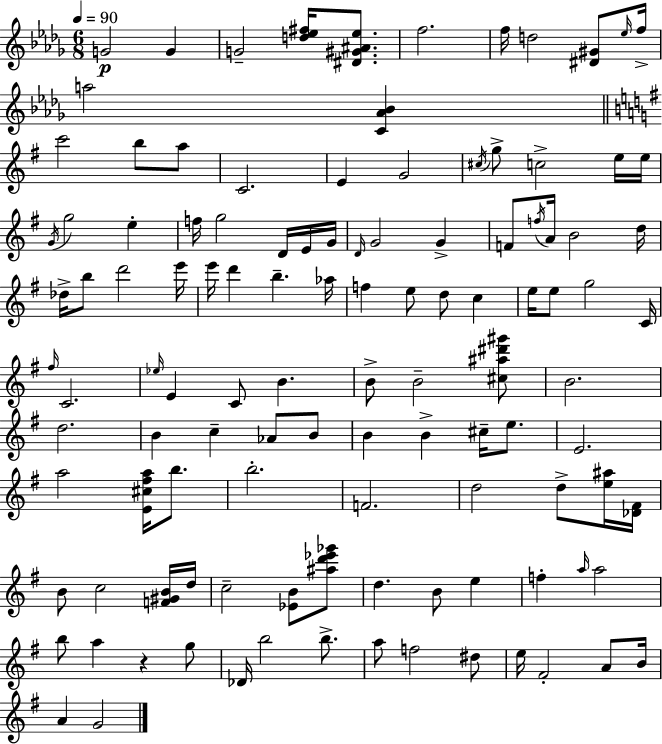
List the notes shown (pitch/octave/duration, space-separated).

G4/h G4/q G4/h [D5,Eb5,F#5]/s [D#4,G#4,A#4,Eb5]/e. F5/h. F5/s D5/h [D#4,G#4]/e {Eb5/s} F5/s A5/h [C4,Ab4,Bb4]/q C6/h B5/e A5/e C4/h. E4/q G4/h {C#5/s} G5/e C5/h E5/s E5/s {G4/s} G5/h E5/q F5/s G5/h D4/s E4/s G4/s {D4/s} G4/h G4/q F4/e {F5/s} A4/s B4/h D5/s Db5/s B5/e D6/h E6/s E6/s D6/q B5/q. Ab5/s F5/q E5/e D5/e C5/q E5/s E5/e G5/h C4/s {F#5/s} C4/h. {Eb5/s} E4/q C4/e B4/q. B4/e B4/h [C#5,A#5,D#6,G#6]/e B4/h. D5/h. B4/q C5/q Ab4/e B4/e B4/q B4/q C#5/s E5/e. E4/h. A5/h [E4,C#5,F#5,A5]/s B5/e. B5/h. F4/h. D5/h D5/e [E5,A#5]/s [Db4,F#4]/s B4/e C5/h [F4,G#4,B4]/s D5/s C5/h [Eb4,B4]/e [A#5,D6,Eb6,Gb6]/e D5/q. B4/e E5/q F5/q {A5/s} A5/h B5/e A5/q R/q G5/e Db4/s B5/h B5/e. A5/e F5/h D#5/e E5/s F#4/h A4/e B4/s A4/q G4/h